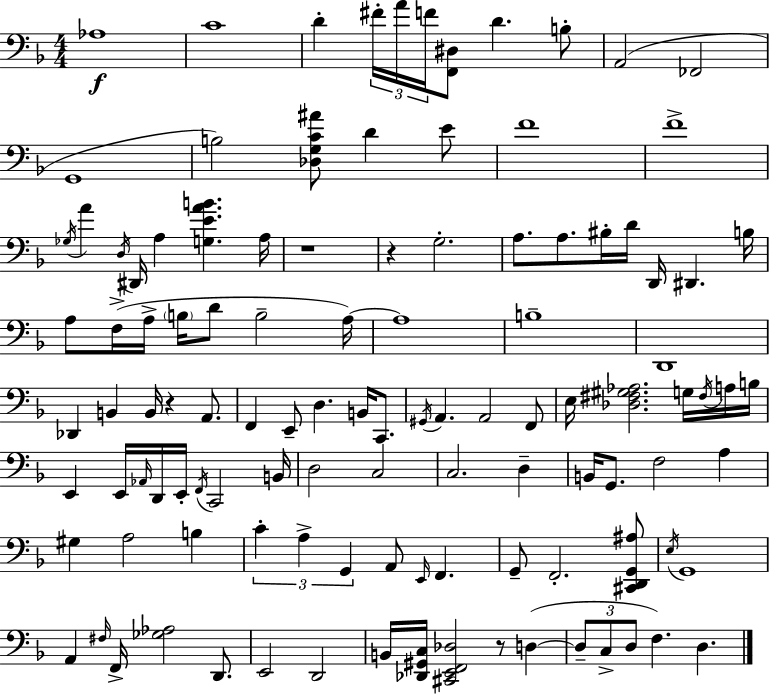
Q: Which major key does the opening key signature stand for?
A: F major